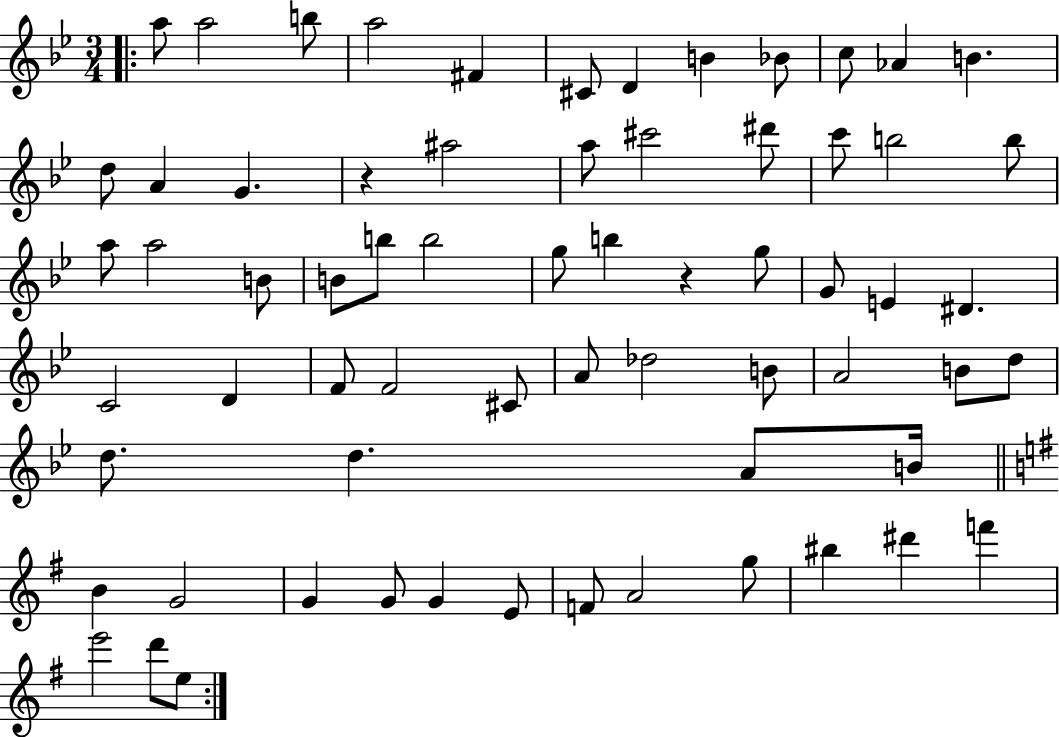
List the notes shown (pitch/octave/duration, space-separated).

A5/e A5/h B5/e A5/h F#4/q C#4/e D4/q B4/q Bb4/e C5/e Ab4/q B4/q. D5/e A4/q G4/q. R/q A#5/h A5/e C#6/h D#6/e C6/e B5/h B5/e A5/e A5/h B4/e B4/e B5/e B5/h G5/e B5/q R/q G5/e G4/e E4/q D#4/q. C4/h D4/q F4/e F4/h C#4/e A4/e Db5/h B4/e A4/h B4/e D5/e D5/e. D5/q. A4/e B4/s B4/q G4/h G4/q G4/e G4/q E4/e F4/e A4/h G5/e B#5/q D#6/q F6/q E6/h D6/e E5/e